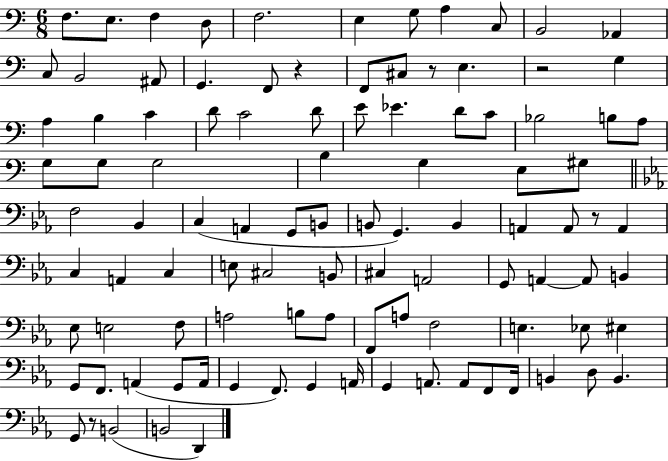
{
  \clef bass
  \numericTimeSignature
  \time 6/8
  \key c \major
  f8. e8. f4 d8 | f2. | e4 g8 a4 c8 | b,2 aes,4 | \break c8 b,2 ais,8 | g,4. f,8 r4 | f,8 cis8 r8 e4. | r2 g4 | \break a4 b4 c'4 | d'8 c'2 d'8 | e'8 ees'4. d'8 c'8 | bes2 b8 a8 | \break g8 g8 g2 | b4 g4 e8 gis8 | \bar "||" \break \key c \minor f2 bes,4 | c4( a,4 g,8 b,8 | b,8 g,4.) b,4 | a,4 a,8 r8 a,4 | \break c4 a,4 c4 | e8 cis2 b,8 | cis4 a,2 | g,8 a,4~ a,8 b,4 | \break ees8 e2 f8 | a2 b8 a8 | f,8 a8 f2 | e4. ees8 eis4 | \break g,8 f,8. a,4( g,8 a,16 | g,4 f,8.) g,4 a,16 | g,4 a,8. a,8 f,8 f,16 | b,4 d8 b,4. | \break g,8 r8 b,2( | b,2 d,4) | \bar "|."
}